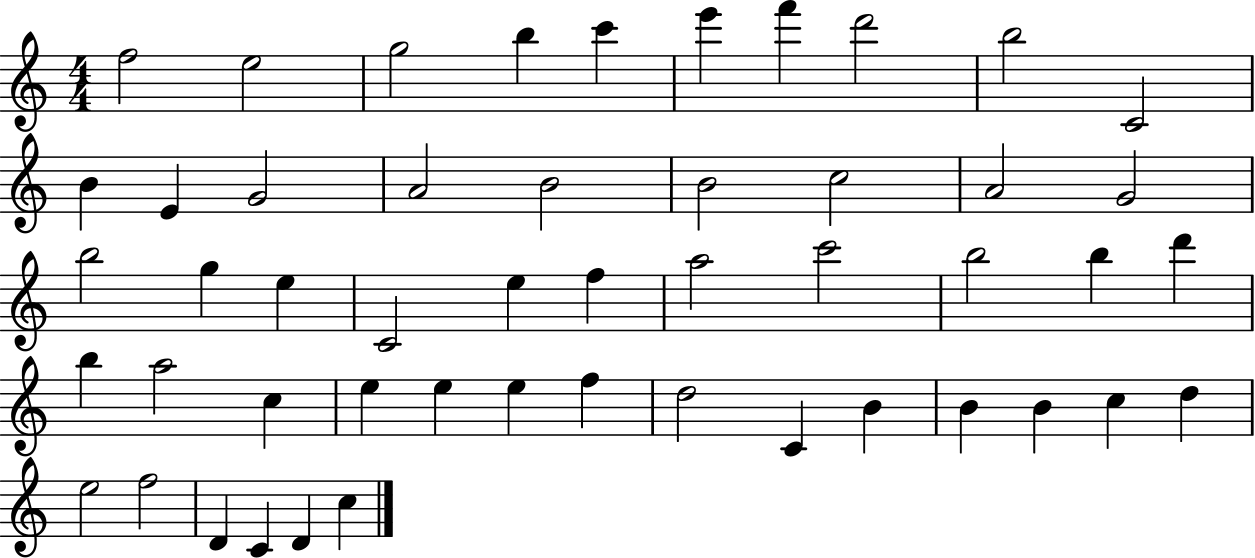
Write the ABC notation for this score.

X:1
T:
M:4/4
L:1/8
K:C
f4 e4 | g4 b2 c'2 | e'2 f'2 d'4 | b4 C4 |
B2 E2 G4 | A4 B4 | B4 c4 | A4 G4 |
b4 g2 e2 | C4 e2 f2 | a4 c'4 | b4 b2 d'2 |
b2 a4 c2 | e2 e2 e2 f2 | d4 C2 B2 | B2 B2 c2 d2 |
e4 f4 | D2 C2 D2 c2 |]